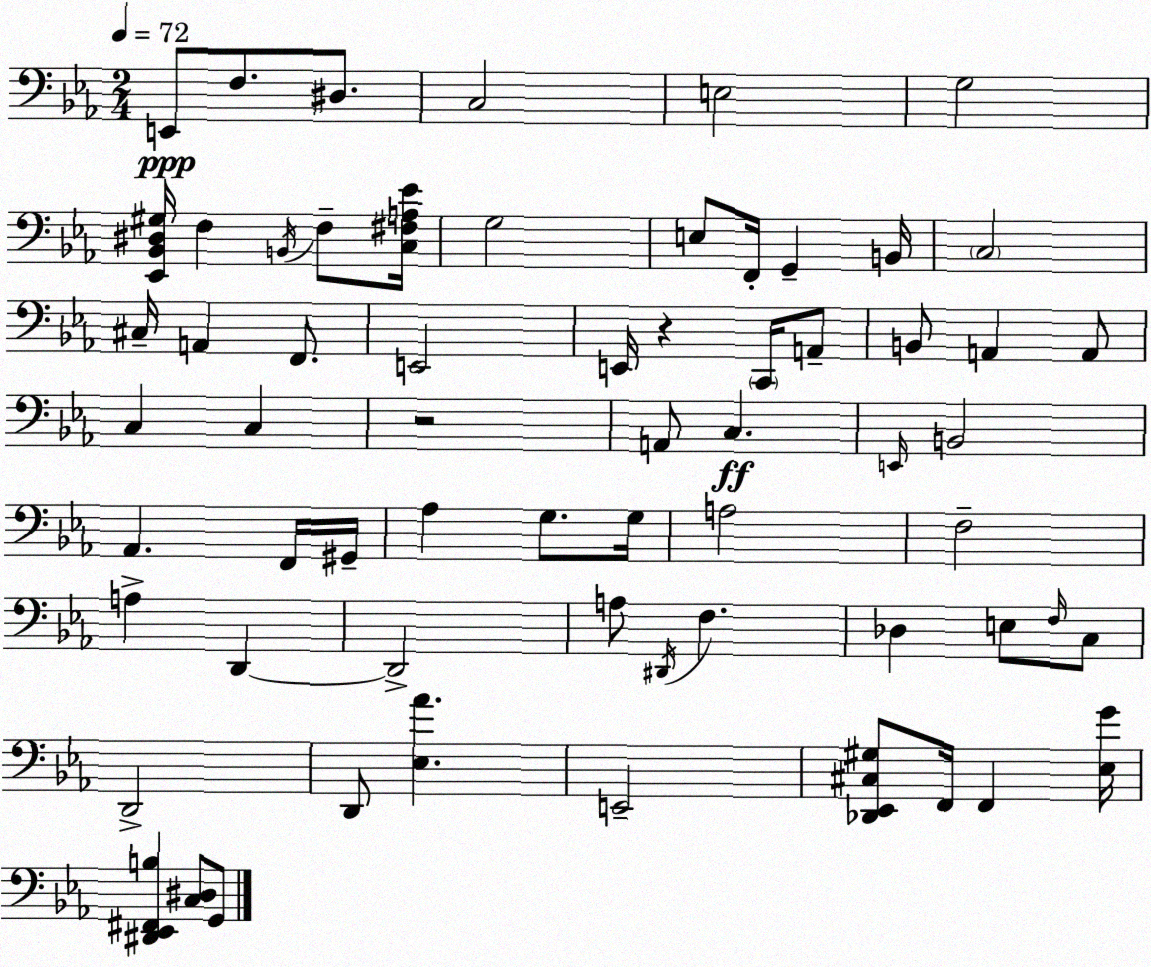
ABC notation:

X:1
T:
M:2/4
L:1/8
Q:1/4=72
K:Cm clef=bass
!ppp!=E,, F,3/2 ^D,3/2 | C,4 | =E,4 | G,4 |
[E,,B,,^D,^G,]/2 F,2 {/=B,,/2} !tenuto!F, [C,^F,=A,E]/2 | G,4 | =E, .F,,/2 !tenuto!G,,2 =B,,/2 | C,4 |
!tenuto!^C,/2 =A,,2 F,,3/2 | =E,,4 | =E,,/2 z2 C,,/2 !tenuto!=A,, | =B,, =A,,2 =A,, |
C,2 C,2 | z4 | =A,, !ff!C,3 | {=E,,/2} =B,,4 |
A,,3 F,,/2 !tenuto!^G,,/2 | A,2 G,3/2 G,/2 | =A,4 | !tenuto!F,4 |
!accent!=A,2 D,,2- | !accent!D,,4 | =A, {/^D,,/2} F,3 | _D,2 =E, {F,/2} C, |
!accent!D,,4 | D,, [E,A]3 | !tenuto!=E,,4 | [_D,,E,,^C,^G,] F,,/2 F,,2 [E,=G]/2 |
[^D,,E,,^F,,=B,]2 [C,^D,] G,, |]